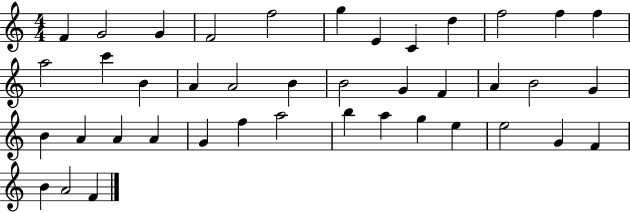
{
  \clef treble
  \numericTimeSignature
  \time 4/4
  \key c \major
  f'4 g'2 g'4 | f'2 f''2 | g''4 e'4 c'4 d''4 | f''2 f''4 f''4 | \break a''2 c'''4 b'4 | a'4 a'2 b'4 | b'2 g'4 f'4 | a'4 b'2 g'4 | \break b'4 a'4 a'4 a'4 | g'4 f''4 a''2 | b''4 a''4 g''4 e''4 | e''2 g'4 f'4 | \break b'4 a'2 f'4 | \bar "|."
}